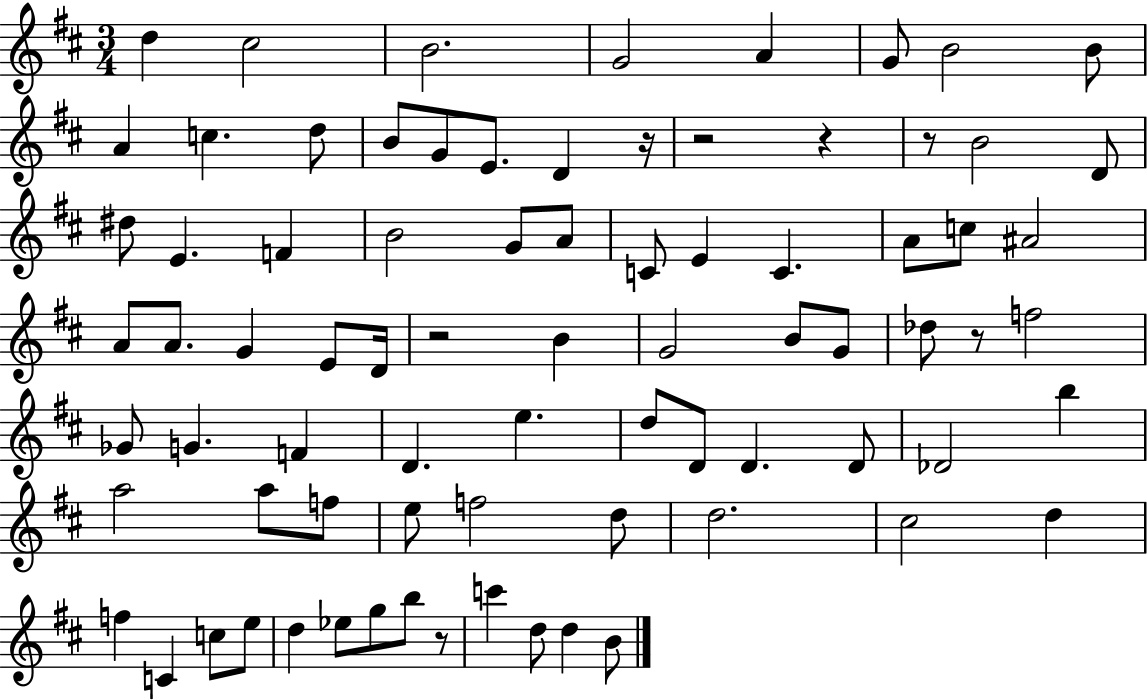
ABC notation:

X:1
T:
M:3/4
L:1/8
K:D
d2 c4 | B6 | G4 A2 | G B4 B |
A2 =c3 d | B G E3/2 D2 z/2 | z4 z2 | z B4 D |
^d E3 =F2 | B4 G A | =C E2 =C3 | A =c ^A4 |
A A3/2 G2 E D/2 | z4 B2 | G4 B G | _d z =f4 |
_G =G3 =F2 | D3 e3 | d D D3 D | _D4 b2 |
a4 a =f | e =f4 d | d6 | c4 d2 |
=f2 =C2 =c e | d2 _e g b z | =c'2 d d2 B |]